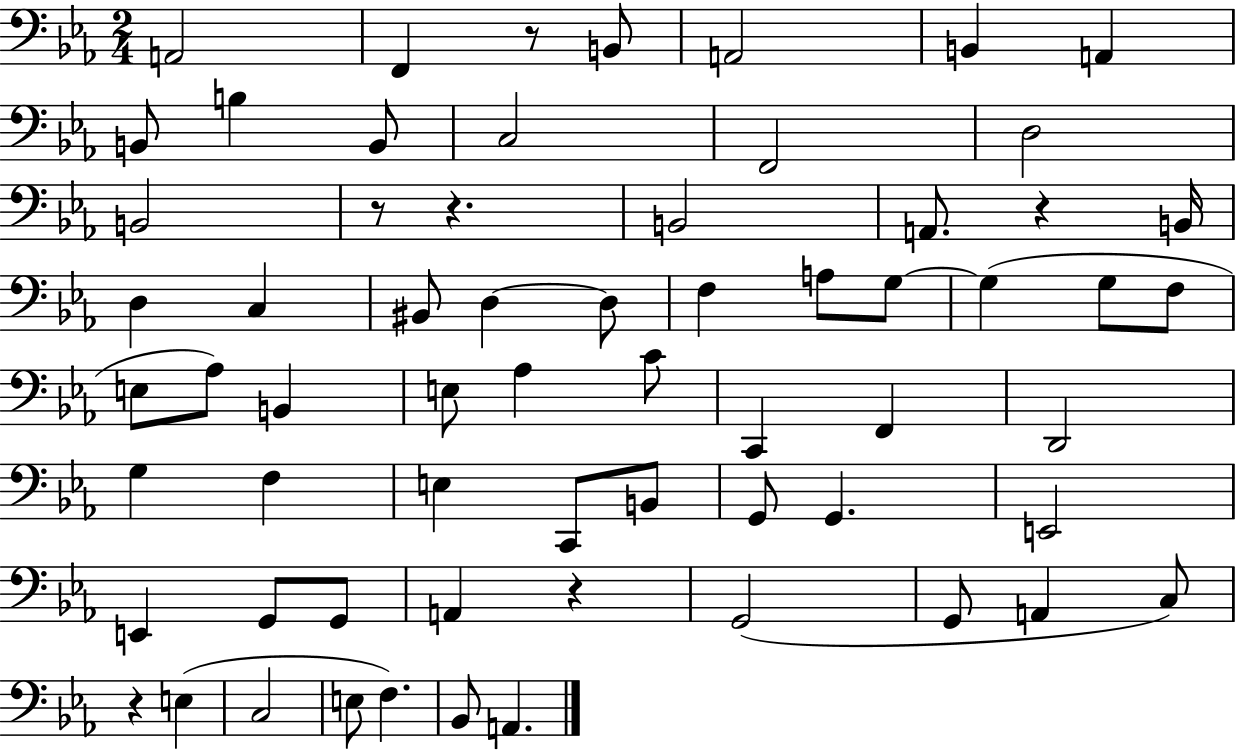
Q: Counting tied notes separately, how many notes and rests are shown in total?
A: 64